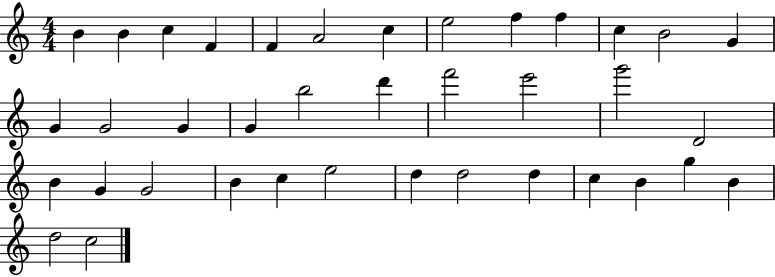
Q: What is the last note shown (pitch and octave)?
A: C5